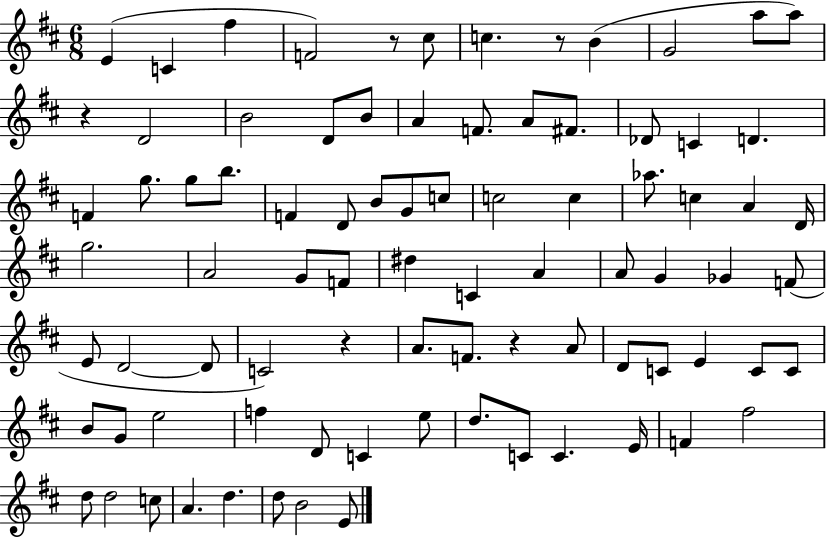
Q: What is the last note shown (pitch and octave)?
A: E4